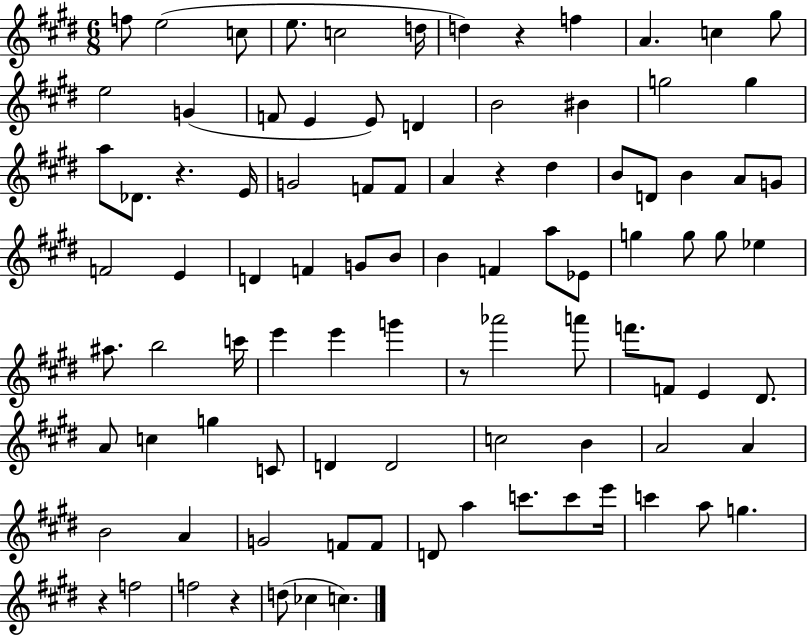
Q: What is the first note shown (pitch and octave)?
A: F5